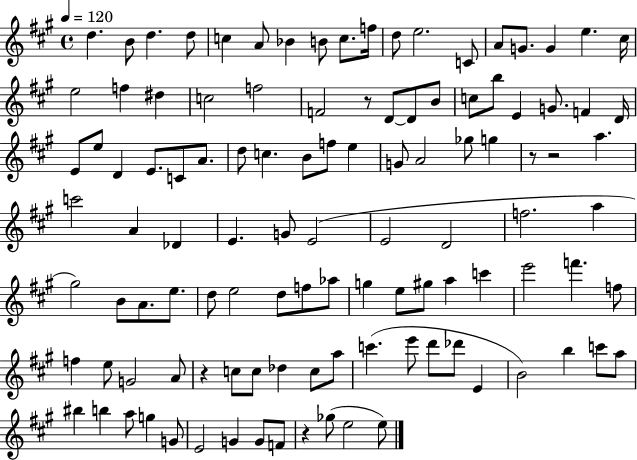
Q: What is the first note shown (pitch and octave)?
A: D5